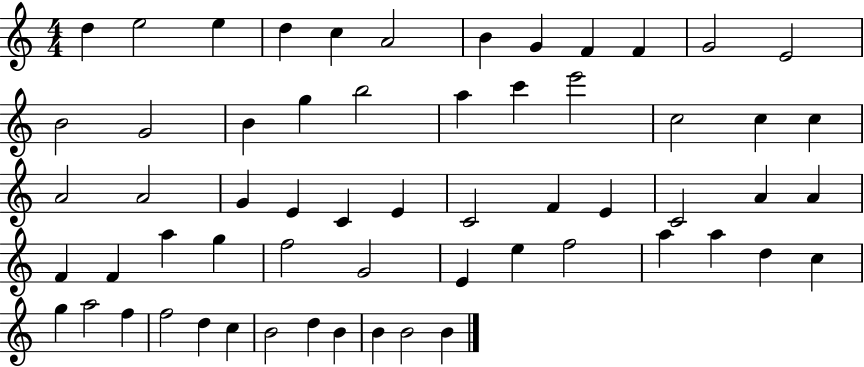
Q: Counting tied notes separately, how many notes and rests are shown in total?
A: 60